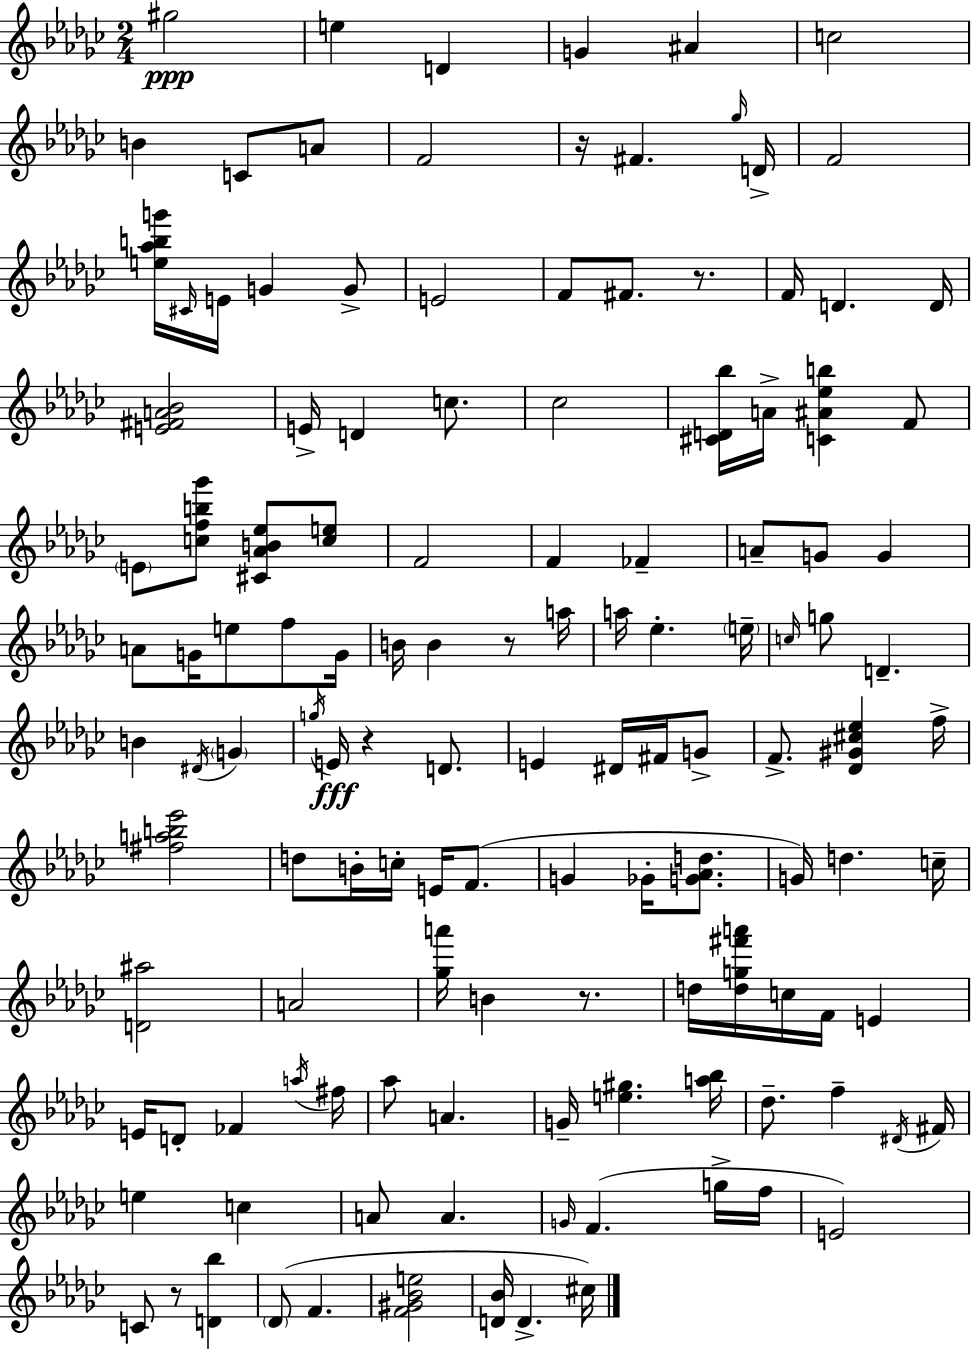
X:1
T:
M:2/4
L:1/8
K:Ebm
!ppp!^g4 | =e2 =D2 | =G2 ^A2 | =c4 |
=B2 =C =A | F4 | z/2 ^F3 {g/2} !accent!=D/2 | F4 |
[=ea=b=g']/2 {^C/2} =E/2 =G2 !accent!=G | =E4 | F ^F3/2 z3/2 | F/2 =D3 =D/2 |
[=E^F=AB]4 | !accent!=E/2 =D2 =c3/2 | c4 | [^C=Db]/2 !accent!=A/2 [=C^Ae=b]2 F |
=E [=cf=bg'] [^CA=B_e] [=c=e] | F4 | F2 !tenuto!_F2 | !tenuto!=A =G =G2 |
=A =G/2 =e f =G/2 | =B/2 =B2 z =a/2 | =a/2 .e3 !tenuto!=e/2 | {=c/2} =g !tenuto!=D3 |
=B2 {/^D/2} =G2 | {/=g/2} !fff!=E/2 z2 =D3/2 | =E2 ^D/2 ^F/2 !accent!=G | !accent!F3/2 [D^G^ce]2 !accent!f/2 |
[^f=a=be']4 | =d .=B/2 .=c/2 =E/2 (F3/2 | =G2 ._G/2 [=GA=d]3/2 | =G/2) =d3 !tenuto!=c/2 |
[=D^a]4 | =A4 | [g=a']/2 =B2 z3/2 | =d/2 [=d=g^f'=a']/2 =c/2 =F/2 =E2 |
=E/2 .=D _F2 {/=a/2} ^f/2 | a =A3 | !tenuto!=G/2 [=e^g]3 [=ab]/2 | !tenuto!d3/2 !tenuto!f2 {/^D/2} ^F/2 |
=e2 =c2 | =A =A3 | {=G/2} (F3 !accent!=g/2 f/2 | =E4) |
=C z [=Db]2 | (D F3 | [F^GB=e]4 | [=DB]/2 !accent!=D3 ^c/2) |]